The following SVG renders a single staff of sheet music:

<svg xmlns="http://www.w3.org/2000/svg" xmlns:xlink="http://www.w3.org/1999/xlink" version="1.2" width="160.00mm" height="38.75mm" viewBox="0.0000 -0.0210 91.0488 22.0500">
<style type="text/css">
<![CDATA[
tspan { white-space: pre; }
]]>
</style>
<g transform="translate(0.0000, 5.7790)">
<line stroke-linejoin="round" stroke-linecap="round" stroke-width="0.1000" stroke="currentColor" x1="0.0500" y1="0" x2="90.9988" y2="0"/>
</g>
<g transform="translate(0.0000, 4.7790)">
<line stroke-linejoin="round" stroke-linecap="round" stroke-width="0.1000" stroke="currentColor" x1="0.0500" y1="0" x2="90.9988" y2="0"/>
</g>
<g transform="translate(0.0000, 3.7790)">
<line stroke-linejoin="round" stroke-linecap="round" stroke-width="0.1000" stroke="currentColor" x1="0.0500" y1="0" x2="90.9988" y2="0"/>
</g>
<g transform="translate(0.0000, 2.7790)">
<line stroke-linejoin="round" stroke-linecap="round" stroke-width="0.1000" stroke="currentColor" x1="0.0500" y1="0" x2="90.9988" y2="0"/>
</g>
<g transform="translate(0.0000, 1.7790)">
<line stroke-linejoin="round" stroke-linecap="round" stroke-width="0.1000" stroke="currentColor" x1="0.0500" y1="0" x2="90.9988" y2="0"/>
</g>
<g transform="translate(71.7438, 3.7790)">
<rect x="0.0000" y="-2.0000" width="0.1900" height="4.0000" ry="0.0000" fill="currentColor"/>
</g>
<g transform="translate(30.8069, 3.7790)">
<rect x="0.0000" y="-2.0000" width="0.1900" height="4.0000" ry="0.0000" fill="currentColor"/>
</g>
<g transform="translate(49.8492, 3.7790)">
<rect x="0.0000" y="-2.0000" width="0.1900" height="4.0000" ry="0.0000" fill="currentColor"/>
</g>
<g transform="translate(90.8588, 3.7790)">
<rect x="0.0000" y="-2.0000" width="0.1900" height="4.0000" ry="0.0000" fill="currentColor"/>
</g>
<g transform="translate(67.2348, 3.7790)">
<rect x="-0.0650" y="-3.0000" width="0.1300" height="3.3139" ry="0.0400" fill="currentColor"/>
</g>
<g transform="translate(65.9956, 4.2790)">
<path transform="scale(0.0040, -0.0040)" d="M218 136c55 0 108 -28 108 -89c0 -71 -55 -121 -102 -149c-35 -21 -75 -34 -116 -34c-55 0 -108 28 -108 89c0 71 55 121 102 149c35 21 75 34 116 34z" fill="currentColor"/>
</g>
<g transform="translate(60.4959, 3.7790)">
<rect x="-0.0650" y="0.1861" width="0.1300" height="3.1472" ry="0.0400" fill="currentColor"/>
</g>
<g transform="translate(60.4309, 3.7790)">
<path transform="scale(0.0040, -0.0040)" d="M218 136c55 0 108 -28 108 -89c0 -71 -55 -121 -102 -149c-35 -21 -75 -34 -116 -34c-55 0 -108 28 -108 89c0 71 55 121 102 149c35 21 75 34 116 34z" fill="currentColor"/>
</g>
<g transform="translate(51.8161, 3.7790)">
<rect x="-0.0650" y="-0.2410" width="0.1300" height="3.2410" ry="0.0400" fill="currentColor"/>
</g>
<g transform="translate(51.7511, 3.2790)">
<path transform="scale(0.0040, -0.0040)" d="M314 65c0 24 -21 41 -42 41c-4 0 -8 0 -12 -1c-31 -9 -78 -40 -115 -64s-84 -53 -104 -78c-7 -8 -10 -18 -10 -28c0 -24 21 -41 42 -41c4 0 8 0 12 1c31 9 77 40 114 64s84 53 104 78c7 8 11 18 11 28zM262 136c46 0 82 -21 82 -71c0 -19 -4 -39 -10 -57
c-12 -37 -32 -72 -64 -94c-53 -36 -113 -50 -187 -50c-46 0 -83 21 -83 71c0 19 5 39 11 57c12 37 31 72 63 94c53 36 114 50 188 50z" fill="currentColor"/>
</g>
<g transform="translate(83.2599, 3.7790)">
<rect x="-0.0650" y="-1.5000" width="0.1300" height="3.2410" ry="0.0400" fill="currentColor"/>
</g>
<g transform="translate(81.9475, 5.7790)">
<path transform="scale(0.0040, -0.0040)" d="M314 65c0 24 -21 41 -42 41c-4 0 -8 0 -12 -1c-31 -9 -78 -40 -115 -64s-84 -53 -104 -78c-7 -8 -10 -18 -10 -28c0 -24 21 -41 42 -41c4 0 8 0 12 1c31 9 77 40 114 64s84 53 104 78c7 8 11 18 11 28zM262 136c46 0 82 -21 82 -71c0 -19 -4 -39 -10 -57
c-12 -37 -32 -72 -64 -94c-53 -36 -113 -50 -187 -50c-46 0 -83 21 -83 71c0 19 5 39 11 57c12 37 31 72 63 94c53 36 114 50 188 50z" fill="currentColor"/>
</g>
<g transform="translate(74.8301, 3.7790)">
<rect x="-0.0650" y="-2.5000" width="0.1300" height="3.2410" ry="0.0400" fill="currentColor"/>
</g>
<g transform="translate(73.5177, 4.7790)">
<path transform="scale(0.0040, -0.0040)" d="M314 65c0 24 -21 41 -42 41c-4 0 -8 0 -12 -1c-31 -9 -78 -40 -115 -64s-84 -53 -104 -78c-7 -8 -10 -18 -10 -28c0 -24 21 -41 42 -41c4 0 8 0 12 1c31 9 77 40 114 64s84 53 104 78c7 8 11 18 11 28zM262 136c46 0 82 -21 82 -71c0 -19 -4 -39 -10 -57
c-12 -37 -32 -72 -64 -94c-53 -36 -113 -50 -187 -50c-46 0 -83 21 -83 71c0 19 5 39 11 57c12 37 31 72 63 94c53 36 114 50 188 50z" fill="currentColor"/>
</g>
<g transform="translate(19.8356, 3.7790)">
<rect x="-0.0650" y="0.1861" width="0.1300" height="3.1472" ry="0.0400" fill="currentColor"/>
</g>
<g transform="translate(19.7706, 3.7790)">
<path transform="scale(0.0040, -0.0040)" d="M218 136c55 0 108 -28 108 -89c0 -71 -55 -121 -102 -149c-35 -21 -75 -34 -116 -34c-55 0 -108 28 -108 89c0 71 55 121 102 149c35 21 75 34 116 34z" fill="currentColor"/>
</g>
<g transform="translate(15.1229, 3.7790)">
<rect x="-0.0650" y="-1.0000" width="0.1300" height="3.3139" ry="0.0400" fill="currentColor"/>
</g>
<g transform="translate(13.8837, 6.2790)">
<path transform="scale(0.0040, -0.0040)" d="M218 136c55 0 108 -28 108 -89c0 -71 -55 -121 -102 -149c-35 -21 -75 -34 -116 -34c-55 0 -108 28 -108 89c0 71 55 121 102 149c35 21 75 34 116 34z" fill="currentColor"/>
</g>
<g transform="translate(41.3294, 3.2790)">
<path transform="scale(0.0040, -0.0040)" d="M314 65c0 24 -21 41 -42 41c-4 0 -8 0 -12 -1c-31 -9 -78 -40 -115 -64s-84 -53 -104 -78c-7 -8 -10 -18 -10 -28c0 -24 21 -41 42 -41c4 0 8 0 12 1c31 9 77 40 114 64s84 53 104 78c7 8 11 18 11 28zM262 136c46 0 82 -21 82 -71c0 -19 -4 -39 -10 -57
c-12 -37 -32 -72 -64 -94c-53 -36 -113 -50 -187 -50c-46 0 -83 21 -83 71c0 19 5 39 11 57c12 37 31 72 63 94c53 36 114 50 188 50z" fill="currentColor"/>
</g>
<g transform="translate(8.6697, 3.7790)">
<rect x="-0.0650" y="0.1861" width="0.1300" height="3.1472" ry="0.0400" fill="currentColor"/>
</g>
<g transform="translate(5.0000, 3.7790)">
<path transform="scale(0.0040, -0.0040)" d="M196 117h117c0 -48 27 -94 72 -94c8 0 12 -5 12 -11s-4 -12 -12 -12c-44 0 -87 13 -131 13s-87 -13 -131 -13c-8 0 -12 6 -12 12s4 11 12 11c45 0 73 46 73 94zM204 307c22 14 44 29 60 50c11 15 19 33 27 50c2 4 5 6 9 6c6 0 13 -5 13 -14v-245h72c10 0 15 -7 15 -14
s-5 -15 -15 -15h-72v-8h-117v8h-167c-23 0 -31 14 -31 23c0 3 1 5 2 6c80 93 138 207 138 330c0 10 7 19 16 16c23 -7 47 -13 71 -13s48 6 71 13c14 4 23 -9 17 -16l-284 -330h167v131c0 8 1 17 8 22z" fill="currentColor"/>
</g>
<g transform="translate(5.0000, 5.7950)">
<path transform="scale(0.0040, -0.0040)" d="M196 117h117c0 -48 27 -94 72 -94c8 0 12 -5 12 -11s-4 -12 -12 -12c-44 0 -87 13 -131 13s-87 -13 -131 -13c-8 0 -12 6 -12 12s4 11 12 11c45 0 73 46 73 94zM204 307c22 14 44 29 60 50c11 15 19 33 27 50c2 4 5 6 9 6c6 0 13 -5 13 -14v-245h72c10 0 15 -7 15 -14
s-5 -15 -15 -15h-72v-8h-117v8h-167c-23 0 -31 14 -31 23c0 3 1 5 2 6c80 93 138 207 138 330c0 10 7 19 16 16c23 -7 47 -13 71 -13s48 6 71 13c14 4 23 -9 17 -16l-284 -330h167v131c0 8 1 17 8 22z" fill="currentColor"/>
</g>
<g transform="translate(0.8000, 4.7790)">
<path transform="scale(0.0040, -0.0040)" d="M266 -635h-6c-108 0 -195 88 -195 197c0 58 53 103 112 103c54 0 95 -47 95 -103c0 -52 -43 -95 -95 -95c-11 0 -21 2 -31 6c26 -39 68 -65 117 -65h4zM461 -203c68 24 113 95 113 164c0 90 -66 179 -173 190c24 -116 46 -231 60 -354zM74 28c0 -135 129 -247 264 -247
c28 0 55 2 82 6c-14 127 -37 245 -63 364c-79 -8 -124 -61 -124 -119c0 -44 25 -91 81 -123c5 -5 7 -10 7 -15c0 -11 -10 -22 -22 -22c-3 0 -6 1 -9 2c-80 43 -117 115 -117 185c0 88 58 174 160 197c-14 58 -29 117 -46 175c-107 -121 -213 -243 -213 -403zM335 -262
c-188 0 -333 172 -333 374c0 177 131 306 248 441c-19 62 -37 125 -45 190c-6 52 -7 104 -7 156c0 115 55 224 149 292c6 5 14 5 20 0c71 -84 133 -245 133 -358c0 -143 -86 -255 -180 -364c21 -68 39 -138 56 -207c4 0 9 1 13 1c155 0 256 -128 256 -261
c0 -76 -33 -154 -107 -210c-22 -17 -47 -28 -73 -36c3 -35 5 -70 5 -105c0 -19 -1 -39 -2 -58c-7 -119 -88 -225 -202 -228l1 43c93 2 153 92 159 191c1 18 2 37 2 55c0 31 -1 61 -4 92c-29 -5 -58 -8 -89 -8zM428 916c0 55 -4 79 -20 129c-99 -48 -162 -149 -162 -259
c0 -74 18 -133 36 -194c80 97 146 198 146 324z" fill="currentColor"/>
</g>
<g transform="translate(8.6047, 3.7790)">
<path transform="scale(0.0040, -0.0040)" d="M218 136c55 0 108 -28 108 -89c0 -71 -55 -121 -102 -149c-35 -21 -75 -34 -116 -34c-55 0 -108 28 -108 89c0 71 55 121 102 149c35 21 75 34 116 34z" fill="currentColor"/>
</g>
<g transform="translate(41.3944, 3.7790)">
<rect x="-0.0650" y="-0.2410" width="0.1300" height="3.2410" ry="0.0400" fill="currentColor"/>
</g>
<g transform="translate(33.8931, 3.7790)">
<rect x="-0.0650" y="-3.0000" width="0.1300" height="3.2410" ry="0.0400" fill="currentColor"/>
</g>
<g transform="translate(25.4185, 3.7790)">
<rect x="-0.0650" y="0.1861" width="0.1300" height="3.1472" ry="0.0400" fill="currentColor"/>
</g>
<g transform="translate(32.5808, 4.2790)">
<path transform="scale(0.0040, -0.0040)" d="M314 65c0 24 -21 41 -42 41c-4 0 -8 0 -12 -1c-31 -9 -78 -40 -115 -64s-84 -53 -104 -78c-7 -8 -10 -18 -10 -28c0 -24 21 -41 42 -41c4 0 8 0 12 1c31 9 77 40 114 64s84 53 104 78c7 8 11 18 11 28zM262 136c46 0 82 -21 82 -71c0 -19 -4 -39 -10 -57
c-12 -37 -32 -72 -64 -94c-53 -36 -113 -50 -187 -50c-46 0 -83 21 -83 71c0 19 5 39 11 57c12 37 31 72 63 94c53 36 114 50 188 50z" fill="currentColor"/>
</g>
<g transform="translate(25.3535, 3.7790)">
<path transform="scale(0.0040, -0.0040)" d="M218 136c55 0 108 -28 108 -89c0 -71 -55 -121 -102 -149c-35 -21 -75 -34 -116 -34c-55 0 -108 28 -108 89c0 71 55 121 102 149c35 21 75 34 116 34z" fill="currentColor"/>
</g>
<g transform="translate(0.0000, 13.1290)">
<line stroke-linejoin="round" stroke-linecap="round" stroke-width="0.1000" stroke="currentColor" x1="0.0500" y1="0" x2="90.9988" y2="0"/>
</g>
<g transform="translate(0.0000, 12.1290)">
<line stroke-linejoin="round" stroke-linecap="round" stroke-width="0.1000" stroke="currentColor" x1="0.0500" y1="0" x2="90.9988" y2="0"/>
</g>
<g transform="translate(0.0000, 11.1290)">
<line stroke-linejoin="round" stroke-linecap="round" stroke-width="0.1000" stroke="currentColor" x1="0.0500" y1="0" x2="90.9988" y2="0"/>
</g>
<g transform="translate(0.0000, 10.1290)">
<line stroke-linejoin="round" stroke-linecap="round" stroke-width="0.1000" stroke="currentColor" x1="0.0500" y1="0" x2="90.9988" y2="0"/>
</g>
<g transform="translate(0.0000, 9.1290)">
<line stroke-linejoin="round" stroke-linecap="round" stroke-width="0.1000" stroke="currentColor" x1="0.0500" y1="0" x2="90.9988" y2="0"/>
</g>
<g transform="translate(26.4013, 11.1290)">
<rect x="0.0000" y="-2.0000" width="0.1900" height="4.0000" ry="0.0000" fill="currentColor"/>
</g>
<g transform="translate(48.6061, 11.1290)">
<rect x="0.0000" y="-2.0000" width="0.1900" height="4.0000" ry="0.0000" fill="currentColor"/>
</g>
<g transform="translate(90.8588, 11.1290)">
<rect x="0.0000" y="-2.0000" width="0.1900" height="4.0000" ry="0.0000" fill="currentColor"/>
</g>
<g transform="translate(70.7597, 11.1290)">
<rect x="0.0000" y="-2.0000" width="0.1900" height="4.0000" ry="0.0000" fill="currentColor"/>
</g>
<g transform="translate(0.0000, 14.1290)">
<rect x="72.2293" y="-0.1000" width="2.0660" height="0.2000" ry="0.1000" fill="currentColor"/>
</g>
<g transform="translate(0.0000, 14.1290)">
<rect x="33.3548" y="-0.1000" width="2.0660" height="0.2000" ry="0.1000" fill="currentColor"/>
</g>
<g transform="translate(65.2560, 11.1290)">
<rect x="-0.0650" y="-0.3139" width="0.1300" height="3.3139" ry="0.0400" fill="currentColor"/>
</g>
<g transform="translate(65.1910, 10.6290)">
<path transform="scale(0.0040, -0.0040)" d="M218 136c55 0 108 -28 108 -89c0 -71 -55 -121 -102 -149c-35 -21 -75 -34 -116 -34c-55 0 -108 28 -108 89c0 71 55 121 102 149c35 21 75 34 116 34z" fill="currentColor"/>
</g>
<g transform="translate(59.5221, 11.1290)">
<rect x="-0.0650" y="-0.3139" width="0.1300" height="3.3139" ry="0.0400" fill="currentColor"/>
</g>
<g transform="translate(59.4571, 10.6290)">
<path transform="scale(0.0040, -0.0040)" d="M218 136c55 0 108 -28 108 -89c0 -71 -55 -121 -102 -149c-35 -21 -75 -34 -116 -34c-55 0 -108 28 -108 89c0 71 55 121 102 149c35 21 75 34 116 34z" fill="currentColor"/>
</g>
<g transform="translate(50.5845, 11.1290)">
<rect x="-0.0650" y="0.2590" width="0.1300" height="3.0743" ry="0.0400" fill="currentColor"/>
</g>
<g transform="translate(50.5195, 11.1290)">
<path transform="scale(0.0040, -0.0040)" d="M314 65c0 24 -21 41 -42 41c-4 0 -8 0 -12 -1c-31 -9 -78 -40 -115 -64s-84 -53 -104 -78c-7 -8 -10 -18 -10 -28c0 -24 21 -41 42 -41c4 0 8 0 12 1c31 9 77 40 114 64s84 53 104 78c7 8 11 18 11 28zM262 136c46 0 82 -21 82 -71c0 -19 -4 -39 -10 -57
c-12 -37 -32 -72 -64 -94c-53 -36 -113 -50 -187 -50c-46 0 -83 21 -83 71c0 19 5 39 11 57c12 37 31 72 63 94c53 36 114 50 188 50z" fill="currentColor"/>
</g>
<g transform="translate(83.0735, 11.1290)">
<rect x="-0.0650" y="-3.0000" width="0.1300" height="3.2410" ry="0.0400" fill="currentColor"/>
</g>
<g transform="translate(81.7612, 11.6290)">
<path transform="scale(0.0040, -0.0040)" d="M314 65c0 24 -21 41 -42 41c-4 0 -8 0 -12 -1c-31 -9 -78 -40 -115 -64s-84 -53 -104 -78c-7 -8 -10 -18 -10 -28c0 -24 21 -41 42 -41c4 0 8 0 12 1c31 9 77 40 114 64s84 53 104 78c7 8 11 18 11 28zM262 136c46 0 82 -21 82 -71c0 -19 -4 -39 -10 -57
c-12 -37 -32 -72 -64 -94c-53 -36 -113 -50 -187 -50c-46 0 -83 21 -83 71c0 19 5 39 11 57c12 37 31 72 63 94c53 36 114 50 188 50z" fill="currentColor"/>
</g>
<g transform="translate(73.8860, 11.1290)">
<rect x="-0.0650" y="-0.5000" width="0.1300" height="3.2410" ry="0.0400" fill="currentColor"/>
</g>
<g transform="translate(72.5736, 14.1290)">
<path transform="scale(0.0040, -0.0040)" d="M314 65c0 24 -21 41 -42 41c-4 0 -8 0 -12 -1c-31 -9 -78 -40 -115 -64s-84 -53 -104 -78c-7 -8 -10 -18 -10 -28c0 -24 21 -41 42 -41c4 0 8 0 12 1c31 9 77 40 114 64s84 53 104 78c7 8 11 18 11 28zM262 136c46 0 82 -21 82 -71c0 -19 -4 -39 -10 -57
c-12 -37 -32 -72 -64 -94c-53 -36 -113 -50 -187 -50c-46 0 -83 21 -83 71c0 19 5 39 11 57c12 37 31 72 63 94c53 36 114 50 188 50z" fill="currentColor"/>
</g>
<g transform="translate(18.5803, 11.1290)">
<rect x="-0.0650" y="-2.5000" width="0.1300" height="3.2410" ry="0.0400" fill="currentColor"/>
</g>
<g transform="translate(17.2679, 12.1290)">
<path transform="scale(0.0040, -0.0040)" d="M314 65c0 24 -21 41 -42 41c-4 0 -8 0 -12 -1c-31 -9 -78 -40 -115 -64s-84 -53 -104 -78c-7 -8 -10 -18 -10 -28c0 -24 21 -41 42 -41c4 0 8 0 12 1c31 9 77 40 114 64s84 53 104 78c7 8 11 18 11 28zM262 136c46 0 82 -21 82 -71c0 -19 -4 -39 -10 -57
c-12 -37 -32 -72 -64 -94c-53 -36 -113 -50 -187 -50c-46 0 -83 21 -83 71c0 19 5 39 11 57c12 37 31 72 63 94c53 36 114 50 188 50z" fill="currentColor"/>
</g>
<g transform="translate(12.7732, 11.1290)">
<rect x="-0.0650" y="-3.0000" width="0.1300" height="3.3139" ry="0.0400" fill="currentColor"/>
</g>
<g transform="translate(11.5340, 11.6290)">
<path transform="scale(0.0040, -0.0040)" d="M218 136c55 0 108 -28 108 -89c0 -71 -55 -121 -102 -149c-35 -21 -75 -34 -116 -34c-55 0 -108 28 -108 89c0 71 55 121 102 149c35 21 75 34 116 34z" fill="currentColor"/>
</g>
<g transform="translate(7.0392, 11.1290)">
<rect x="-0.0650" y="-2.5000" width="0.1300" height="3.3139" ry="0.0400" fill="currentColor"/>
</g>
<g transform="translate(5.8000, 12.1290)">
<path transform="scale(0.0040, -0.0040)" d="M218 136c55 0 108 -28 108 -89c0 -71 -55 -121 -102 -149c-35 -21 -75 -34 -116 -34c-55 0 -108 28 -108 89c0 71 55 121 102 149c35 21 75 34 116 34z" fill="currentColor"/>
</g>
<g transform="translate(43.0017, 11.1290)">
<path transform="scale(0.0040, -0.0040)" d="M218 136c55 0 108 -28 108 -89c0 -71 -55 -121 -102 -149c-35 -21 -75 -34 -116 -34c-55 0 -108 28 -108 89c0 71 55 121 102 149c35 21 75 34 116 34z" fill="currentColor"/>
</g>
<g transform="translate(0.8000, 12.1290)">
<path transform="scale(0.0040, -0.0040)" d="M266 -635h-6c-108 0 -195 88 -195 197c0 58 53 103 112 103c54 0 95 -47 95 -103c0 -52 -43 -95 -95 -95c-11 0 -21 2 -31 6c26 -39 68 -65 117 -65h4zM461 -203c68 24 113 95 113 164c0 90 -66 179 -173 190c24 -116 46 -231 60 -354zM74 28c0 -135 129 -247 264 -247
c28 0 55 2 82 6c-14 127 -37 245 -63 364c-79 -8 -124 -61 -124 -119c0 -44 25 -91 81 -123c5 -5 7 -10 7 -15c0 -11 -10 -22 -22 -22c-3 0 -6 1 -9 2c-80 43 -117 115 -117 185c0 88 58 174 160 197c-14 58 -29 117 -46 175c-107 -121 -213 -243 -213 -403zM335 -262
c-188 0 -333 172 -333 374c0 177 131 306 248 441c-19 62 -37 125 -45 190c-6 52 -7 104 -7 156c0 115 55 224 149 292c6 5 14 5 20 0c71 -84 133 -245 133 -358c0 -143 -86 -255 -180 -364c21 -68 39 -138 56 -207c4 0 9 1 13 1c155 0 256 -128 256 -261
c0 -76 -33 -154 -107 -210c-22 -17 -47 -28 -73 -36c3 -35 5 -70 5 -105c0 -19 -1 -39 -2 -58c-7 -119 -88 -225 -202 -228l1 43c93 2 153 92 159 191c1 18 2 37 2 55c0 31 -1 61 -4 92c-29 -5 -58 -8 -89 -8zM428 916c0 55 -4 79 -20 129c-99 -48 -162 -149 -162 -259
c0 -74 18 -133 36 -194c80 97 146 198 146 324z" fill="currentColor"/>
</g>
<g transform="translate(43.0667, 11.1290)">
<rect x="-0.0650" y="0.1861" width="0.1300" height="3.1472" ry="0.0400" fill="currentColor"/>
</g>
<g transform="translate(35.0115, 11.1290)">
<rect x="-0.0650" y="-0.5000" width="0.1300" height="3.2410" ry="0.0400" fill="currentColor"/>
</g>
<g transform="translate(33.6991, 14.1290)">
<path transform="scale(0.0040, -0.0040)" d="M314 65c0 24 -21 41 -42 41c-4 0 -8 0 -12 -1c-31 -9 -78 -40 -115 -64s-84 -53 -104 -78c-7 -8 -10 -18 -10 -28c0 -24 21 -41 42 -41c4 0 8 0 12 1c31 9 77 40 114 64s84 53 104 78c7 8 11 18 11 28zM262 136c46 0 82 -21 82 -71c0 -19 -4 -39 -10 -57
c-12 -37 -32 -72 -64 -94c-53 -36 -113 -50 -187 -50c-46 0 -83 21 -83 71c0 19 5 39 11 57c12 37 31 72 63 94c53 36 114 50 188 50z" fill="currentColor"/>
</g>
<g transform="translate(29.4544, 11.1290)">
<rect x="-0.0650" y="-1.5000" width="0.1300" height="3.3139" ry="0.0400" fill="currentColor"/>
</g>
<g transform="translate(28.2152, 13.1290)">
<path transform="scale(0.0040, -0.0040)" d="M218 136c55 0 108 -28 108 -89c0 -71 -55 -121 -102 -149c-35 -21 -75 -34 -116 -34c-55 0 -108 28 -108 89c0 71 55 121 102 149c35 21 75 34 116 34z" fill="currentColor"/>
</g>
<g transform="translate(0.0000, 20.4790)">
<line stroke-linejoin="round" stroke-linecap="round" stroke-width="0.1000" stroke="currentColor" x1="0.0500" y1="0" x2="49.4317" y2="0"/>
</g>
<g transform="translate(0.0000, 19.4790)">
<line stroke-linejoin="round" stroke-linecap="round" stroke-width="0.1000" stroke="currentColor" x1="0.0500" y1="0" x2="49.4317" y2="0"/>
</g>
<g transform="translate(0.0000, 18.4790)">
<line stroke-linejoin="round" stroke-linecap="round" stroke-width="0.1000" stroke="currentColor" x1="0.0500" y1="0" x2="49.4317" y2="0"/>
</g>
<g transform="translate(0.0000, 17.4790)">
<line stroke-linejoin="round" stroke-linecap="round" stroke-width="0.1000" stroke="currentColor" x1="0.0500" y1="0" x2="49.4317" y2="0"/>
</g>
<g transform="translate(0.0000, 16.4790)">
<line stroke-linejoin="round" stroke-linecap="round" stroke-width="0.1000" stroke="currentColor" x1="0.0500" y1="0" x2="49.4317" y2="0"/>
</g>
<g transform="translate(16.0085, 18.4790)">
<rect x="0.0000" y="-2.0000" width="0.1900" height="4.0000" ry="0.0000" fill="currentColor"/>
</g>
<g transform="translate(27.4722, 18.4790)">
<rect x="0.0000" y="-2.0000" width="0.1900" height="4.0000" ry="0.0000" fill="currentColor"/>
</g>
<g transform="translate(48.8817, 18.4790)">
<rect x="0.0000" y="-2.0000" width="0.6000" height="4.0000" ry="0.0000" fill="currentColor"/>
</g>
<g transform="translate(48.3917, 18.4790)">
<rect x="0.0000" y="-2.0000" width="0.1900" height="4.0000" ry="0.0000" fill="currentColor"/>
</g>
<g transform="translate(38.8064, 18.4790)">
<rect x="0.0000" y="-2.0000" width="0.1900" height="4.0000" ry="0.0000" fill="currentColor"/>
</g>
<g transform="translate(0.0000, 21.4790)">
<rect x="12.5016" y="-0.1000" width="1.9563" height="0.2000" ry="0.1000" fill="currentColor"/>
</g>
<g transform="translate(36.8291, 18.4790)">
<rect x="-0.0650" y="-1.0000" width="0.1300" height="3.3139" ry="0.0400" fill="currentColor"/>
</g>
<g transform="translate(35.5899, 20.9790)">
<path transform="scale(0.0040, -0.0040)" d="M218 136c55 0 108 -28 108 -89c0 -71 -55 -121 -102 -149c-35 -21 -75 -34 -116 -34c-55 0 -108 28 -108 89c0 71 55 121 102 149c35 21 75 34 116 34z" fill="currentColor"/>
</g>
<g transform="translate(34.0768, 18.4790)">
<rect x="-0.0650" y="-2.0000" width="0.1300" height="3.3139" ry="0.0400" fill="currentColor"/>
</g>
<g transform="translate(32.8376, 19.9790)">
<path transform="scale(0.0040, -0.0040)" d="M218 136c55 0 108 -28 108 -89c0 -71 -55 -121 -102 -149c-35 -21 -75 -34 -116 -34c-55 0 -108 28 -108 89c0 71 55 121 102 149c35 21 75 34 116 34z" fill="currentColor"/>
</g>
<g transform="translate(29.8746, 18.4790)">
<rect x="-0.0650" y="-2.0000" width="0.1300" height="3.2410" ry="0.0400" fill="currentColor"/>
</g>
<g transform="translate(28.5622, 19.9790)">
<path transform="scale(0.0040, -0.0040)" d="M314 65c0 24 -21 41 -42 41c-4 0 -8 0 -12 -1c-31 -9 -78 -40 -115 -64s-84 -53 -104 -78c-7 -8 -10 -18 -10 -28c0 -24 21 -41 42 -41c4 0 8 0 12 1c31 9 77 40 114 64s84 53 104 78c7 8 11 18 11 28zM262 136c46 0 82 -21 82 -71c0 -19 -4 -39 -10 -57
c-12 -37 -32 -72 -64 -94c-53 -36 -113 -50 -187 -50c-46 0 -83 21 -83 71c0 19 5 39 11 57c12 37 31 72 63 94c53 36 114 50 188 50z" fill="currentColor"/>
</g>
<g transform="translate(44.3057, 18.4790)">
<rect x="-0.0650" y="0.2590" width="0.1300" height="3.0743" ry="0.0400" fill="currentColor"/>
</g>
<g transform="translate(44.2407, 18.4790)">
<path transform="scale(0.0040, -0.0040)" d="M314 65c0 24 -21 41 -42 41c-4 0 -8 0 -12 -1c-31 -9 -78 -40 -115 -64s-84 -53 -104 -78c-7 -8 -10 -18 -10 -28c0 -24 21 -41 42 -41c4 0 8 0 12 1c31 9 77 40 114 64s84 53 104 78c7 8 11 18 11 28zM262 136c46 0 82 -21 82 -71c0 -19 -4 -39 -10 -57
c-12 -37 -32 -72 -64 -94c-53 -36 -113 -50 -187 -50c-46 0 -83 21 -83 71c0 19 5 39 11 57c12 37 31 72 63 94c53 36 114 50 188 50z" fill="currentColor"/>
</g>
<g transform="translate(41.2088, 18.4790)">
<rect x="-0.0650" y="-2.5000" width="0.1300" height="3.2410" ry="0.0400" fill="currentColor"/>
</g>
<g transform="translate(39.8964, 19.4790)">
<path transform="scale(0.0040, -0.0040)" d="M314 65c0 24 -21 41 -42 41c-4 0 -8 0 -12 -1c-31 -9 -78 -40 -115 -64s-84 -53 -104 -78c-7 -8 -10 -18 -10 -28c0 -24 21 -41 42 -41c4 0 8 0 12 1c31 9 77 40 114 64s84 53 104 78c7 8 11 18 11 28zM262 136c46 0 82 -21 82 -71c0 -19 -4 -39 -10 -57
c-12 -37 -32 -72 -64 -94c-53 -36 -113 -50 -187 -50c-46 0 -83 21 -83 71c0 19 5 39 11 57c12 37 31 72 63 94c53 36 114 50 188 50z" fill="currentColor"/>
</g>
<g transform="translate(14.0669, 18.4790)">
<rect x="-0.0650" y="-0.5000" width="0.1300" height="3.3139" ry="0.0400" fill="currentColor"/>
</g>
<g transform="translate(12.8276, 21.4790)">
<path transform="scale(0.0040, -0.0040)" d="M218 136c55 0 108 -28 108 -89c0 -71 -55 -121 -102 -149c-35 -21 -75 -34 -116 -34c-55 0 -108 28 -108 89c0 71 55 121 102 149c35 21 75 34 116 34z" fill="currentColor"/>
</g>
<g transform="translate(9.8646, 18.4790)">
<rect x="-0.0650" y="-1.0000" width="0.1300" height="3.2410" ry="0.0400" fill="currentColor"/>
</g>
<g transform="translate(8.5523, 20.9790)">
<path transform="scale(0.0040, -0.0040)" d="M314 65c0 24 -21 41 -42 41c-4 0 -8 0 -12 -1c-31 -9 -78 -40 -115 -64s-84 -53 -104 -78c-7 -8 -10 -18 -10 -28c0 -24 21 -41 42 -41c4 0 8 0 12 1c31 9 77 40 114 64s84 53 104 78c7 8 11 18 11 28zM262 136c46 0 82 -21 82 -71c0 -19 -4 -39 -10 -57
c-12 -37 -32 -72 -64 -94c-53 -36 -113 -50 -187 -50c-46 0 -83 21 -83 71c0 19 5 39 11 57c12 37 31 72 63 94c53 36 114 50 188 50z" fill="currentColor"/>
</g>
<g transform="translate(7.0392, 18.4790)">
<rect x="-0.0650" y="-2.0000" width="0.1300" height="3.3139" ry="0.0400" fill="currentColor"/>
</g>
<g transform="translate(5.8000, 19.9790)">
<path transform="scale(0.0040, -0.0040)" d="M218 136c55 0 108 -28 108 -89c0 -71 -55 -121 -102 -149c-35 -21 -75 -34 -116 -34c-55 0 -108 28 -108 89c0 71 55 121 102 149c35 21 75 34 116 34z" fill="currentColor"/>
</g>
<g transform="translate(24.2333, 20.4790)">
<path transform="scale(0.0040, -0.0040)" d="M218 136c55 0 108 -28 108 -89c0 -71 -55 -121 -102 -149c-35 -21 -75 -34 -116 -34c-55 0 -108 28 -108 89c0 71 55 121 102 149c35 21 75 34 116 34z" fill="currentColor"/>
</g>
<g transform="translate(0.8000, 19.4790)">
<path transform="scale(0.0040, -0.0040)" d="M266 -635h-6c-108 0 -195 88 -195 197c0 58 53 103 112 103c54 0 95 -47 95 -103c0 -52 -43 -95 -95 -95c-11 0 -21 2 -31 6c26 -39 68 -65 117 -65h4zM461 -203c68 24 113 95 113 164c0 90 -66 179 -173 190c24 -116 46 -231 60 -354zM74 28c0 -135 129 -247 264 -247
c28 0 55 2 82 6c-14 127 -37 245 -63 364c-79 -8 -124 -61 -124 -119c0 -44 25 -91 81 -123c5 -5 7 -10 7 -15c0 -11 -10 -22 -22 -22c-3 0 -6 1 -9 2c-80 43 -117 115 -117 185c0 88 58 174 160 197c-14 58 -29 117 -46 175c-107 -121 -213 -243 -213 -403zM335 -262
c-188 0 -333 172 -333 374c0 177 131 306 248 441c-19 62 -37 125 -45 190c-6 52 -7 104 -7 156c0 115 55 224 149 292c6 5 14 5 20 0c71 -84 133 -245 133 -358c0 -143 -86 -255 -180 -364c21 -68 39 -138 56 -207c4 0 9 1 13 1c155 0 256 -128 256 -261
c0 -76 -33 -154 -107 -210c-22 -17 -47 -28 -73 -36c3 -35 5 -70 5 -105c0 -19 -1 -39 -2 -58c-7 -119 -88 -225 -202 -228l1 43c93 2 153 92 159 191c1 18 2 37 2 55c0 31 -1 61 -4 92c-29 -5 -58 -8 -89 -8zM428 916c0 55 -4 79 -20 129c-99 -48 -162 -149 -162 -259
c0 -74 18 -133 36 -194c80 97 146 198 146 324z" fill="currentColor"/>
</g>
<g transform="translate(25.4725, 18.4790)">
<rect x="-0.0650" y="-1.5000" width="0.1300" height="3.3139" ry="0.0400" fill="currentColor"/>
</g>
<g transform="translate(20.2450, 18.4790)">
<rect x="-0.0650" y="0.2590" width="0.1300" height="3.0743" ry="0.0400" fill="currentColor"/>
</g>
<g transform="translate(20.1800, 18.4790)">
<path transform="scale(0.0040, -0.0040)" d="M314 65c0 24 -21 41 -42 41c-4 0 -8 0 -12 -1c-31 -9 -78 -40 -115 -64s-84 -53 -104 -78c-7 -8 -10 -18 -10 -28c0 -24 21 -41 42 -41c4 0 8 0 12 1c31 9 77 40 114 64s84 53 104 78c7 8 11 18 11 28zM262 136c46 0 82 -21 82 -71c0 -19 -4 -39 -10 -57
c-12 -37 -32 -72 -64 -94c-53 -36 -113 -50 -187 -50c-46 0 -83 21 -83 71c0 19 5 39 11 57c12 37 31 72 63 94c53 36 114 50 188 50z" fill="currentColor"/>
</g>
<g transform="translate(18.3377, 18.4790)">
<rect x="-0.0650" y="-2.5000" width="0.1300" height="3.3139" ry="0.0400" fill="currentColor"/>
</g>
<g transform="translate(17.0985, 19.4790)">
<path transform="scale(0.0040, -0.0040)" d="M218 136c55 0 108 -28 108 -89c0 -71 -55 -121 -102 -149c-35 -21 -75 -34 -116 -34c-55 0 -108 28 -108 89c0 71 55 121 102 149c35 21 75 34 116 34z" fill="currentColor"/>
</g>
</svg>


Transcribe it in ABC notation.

X:1
T:
M:4/4
L:1/8
K:C
B2 D2 B2 B2 | A4 c4 | c4 B2 A2 | G4 E4 |
G2 A2 G4 | E2 C4 B2 | B4 c2 c2 | C4 A4 |
F2 D4 C2 | G2 B4 E2 | F4 F2 D2 | G4 B4 |]